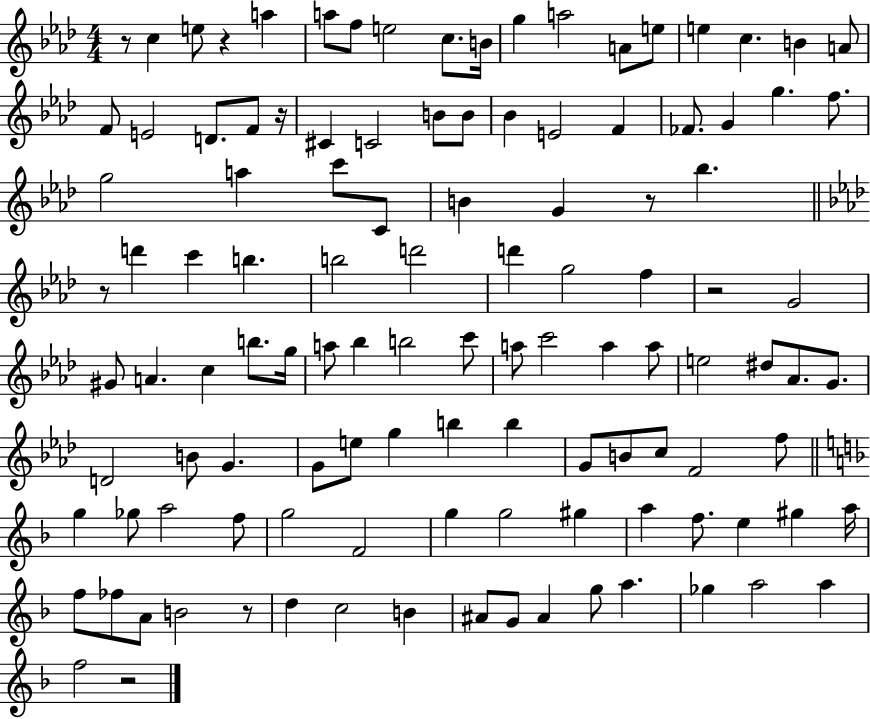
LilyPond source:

{
  \clef treble
  \numericTimeSignature
  \time 4/4
  \key aes \major
  r8 c''4 e''8 r4 a''4 | a''8 f''8 e''2 c''8. b'16 | g''4 a''2 a'8 e''8 | e''4 c''4. b'4 a'8 | \break f'8 e'2 d'8. f'8 r16 | cis'4 c'2 b'8 b'8 | bes'4 e'2 f'4 | fes'8. g'4 g''4. f''8. | \break g''2 a''4 c'''8 c'8 | b'4 g'4 r8 bes''4. | \bar "||" \break \key aes \major r8 d'''4 c'''4 b''4. | b''2 d'''2 | d'''4 g''2 f''4 | r2 g'2 | \break gis'8 a'4. c''4 b''8. g''16 | a''8 bes''4 b''2 c'''8 | a''8 c'''2 a''4 a''8 | e''2 dis''8 aes'8. g'8. | \break d'2 b'8 g'4. | g'8 e''8 g''4 b''4 b''4 | g'8 b'8 c''8 f'2 f''8 | \bar "||" \break \key d \minor g''4 ges''8 a''2 f''8 | g''2 f'2 | g''4 g''2 gis''4 | a''4 f''8. e''4 gis''4 a''16 | \break f''8 fes''8 a'8 b'2 r8 | d''4 c''2 b'4 | ais'8 g'8 ais'4 g''8 a''4. | ges''4 a''2 a''4 | \break f''2 r2 | \bar "|."
}